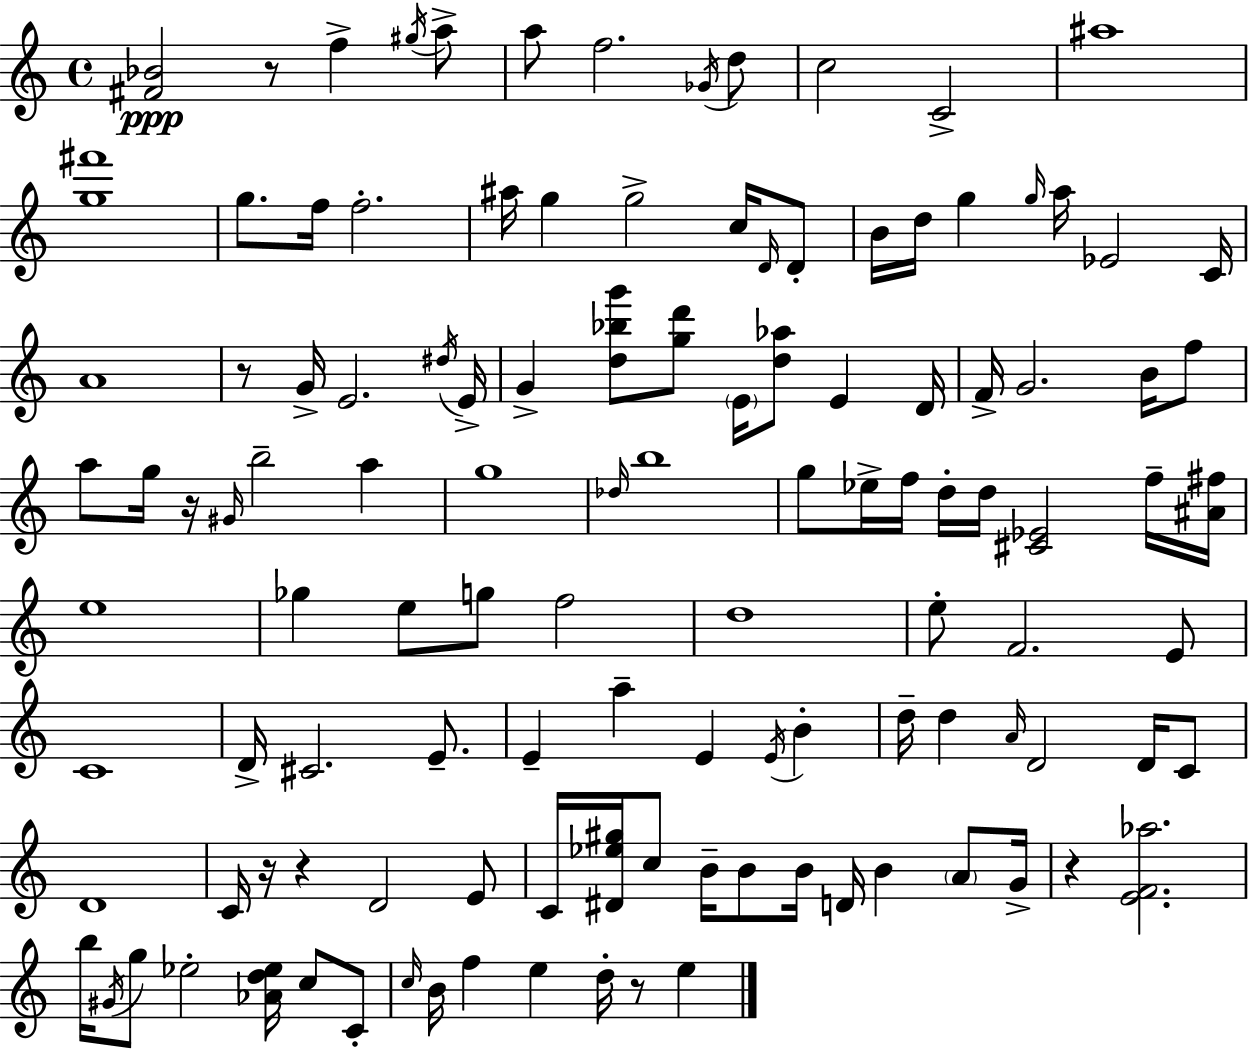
{
  \clef treble
  \time 4/4
  \defaultTimeSignature
  \key a \minor
  <fis' bes'>2\ppp r8 f''4-> \acciaccatura { gis''16 } a''8-> | a''8 f''2. \acciaccatura { ges'16 } d''8 | c''2 c'2-> | ais''1 | \break <g'' fis'''>1 | g''8. f''16 f''2.-. | ais''16 g''4 g''2-> c''16 \grace { d'16 } d'8-. | b'16 d''16 g''4 \grace { g''16 } a''16 ees'2 c'16 | \break a'1 | r8 g'16-> e'2. \acciaccatura { dis''16 } e'16-> | g'4-> <d'' bes'' g'''>8 <g'' d'''>8 \parenthesize e'16 <d'' aes''>8 e'4 d'16 | f'16-> g'2. b'16 f''8 | \break a''8 g''16 r16 \grace { gis'16 } b''2-- a''4 | g''1 | \grace { des''16 } b''1 | g''8 ees''16-> f''16 d''16-. d''16 <cis' ees'>2 f''16-- <ais' fis''>16 | \break e''1 | ges''4 e''8 g''8 f''2 | d''1 | e''8-. f'2. e'8 | \break c'1 | d'16-> cis'2. e'8.-- | e'4-- a''4-- e'4 \acciaccatura { e'16 } b'4-. | d''16-- d''4 \grace { a'16 } d'2 d'16 c'8 | \break d'1 | c'16 r16 r4 d'2 e'8 | c'16 <dis' ees'' gis''>16 c''8 b'16-- b'8 b'16 d'16 b'4 \parenthesize a'8 g'16-> | r4 <e' f' aes''>2. | \break b''16 \acciaccatura { gis'16 } g''8 ees''2-. <aes' d'' ees''>16 c''8 c'8-. | \grace { c''16 } b'16 f''4 e''4 d''16-. r8 e''4 | \bar "|."
}